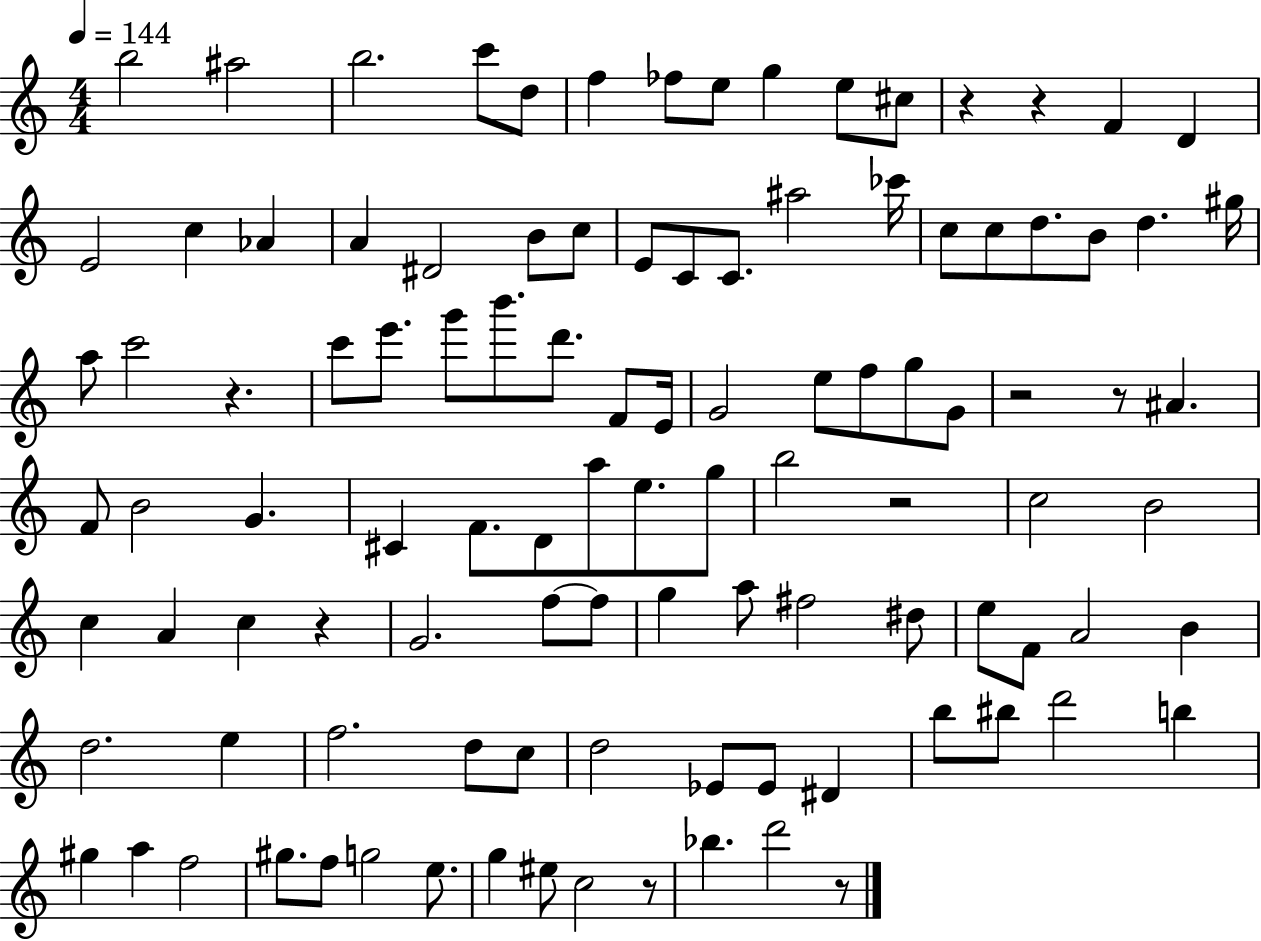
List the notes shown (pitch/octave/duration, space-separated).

B5/h A#5/h B5/h. C6/e D5/e F5/q Fb5/e E5/e G5/q E5/e C#5/e R/q R/q F4/q D4/q E4/h C5/q Ab4/q A4/q D#4/h B4/e C5/e E4/e C4/e C4/e. A#5/h Cb6/s C5/e C5/e D5/e. B4/e D5/q. G#5/s A5/e C6/h R/q. C6/e E6/e. G6/e B6/e. D6/e. F4/e E4/s G4/h E5/e F5/e G5/e G4/e R/h R/e A#4/q. F4/e B4/h G4/q. C#4/q F4/e. D4/e A5/e E5/e. G5/e B5/h R/h C5/h B4/h C5/q A4/q C5/q R/q G4/h. F5/e F5/e G5/q A5/e F#5/h D#5/e E5/e F4/e A4/h B4/q D5/h. E5/q F5/h. D5/e C5/e D5/h Eb4/e Eb4/e D#4/q B5/e B#5/e D6/h B5/q G#5/q A5/q F5/h G#5/e. F5/e G5/h E5/e. G5/q E#5/e C5/h R/e Bb5/q. D6/h R/e